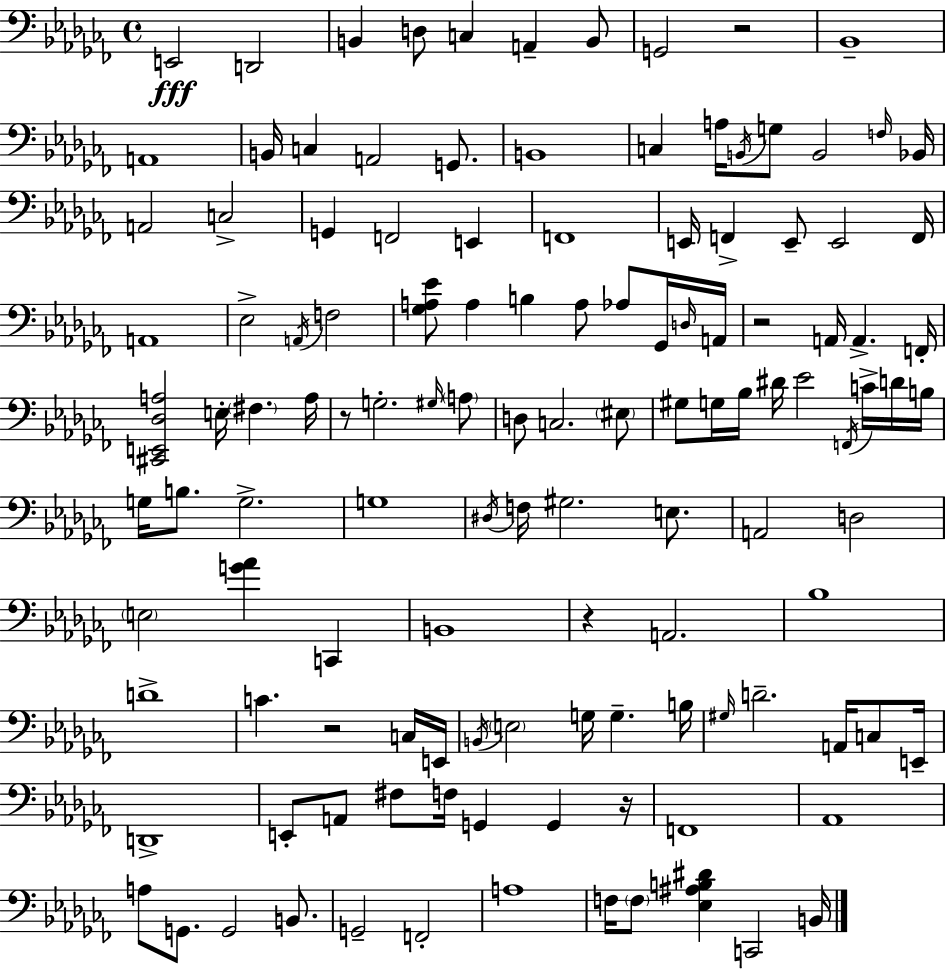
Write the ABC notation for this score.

X:1
T:
M:C
L:1/8
K:Abm clef=bass
!fff!=E,,4 =D,,4 | =B,,2 =D, =C,2 !tenuto!=A,,2 =B,, | =G,,4 z4 | !tenuto!B,,8 |
=A,,8 | =B,,/2 =C,2 =A,,4 =G,,3/2 | =B,,8 | =C,2 =A,/2 {/=B,,/2} =G, =B,,4 {=F,/2} _B,,/2 |
=A,,4 !accent!=C,4 | =G,,2 =F,,4 =E,,2 | =F,,8 | =E,,/2 !accent!=F,,2 !tenuto!=E,, =E,,4 =F,,/2 |
=A,,8 | !accent!E,4 {/=A,,/2} =F,4 | [G,=A,E] =A,2 =B,2 =A, _A, G,,/2 {=D,/2} =A,,/2 | z4 =A,,/2 !accent!=A,,3 .=F,,/2 |
[^C,,=E,,D,=A,]4 .=E,/2 ^F,3 =A,/2 | z .=G,6 {^G,/2} =A, | =D, =C,6 ^E, | ^G, =G,/2 B,/2 ^D/2 E4 {/=F,,/2} !accent!=C/2 =D/2 =B,/2 |
=G,/2 =B,3/2 !accent!=G,6 | =G,8 | {/^D,/2} =F,/2 ^G,6 =E,3/2 | =A,,4 =D,4 |
=E,4 [=GA]2 =C,,2 | =B,,8 | z2 =A,,6 | B,8 |
!accent!=D8 | =C3 z4 =C,/2 =E,,/2 | {/=B,,/2} =E,4 =G,/2 !tenuto!=G,3 =B,/2 | {^G,/2} !tenuto!=D6 =A,,/2 =C, !tenuto!=E,,/2 |
!accent!=D,,8 | .=E,, =A,, ^F, =F,/2 =G,,2 =G,,2 z/2 | =F,,8 | A,,8 |
=A, =G,,3/2 =G,,4 =B,,3/2 | !tenuto!=G,,4 .=F,,4 | =A,8 | =F,/2 =F, [E,^A,=B,^D]2 =C,,4 =B,,/2 |]